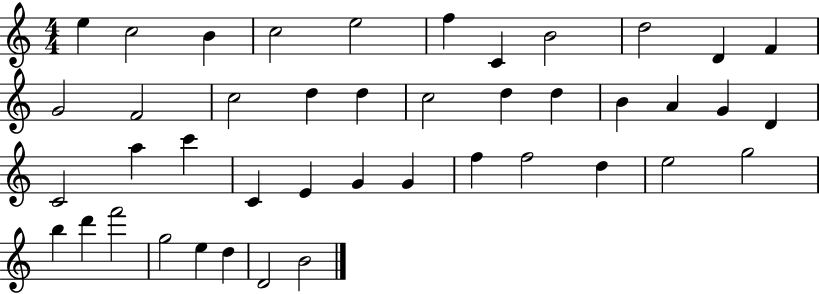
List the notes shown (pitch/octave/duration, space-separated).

E5/q C5/h B4/q C5/h E5/h F5/q C4/q B4/h D5/h D4/q F4/q G4/h F4/h C5/h D5/q D5/q C5/h D5/q D5/q B4/q A4/q G4/q D4/q C4/h A5/q C6/q C4/q E4/q G4/q G4/q F5/q F5/h D5/q E5/h G5/h B5/q D6/q F6/h G5/h E5/q D5/q D4/h B4/h